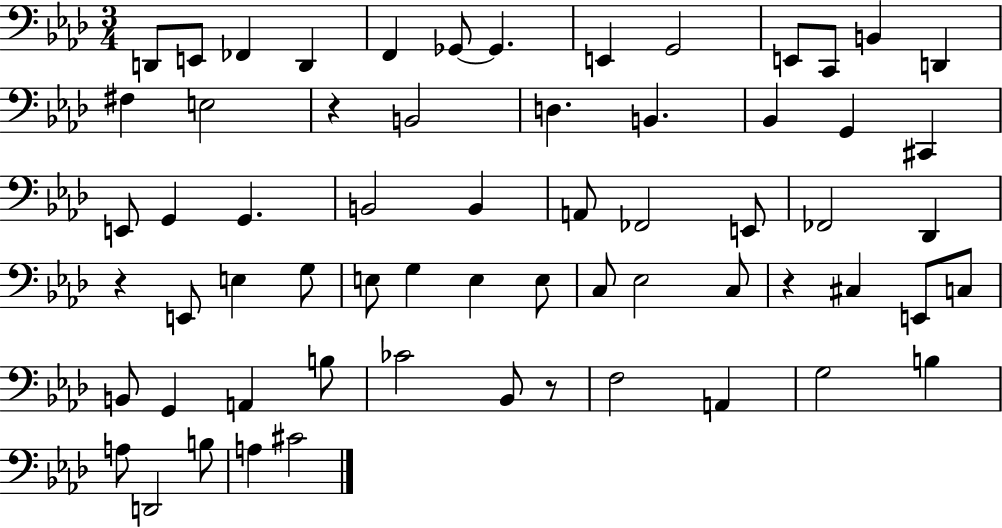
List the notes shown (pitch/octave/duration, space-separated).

D2/e E2/e Fb2/q D2/q F2/q Gb2/e Gb2/q. E2/q G2/h E2/e C2/e B2/q D2/q F#3/q E3/h R/q B2/h D3/q. B2/q. Bb2/q G2/q C#2/q E2/e G2/q G2/q. B2/h B2/q A2/e Fb2/h E2/e Fb2/h Db2/q R/q E2/e E3/q G3/e E3/e G3/q E3/q E3/e C3/e Eb3/h C3/e R/q C#3/q E2/e C3/e B2/e G2/q A2/q B3/e Cb4/h Bb2/e R/e F3/h A2/q G3/h B3/q A3/e D2/h B3/e A3/q C#4/h